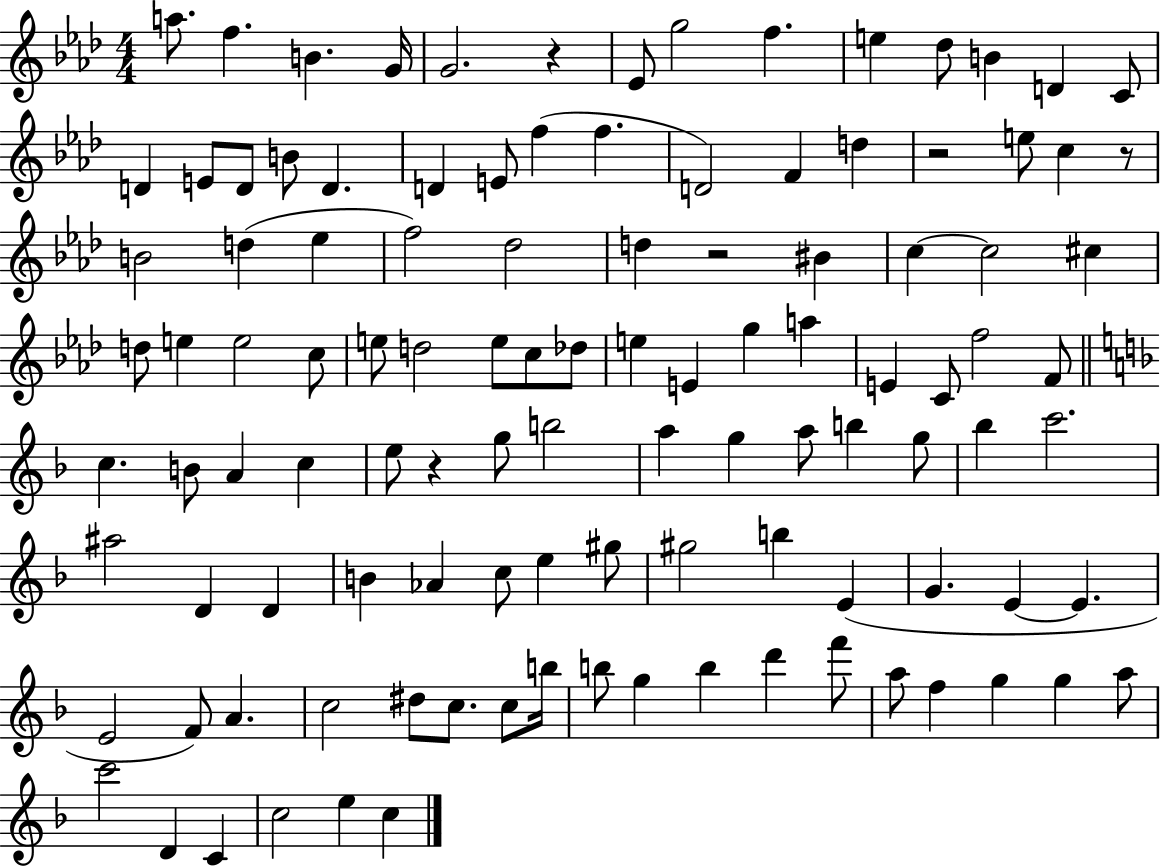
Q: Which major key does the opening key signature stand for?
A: Ab major